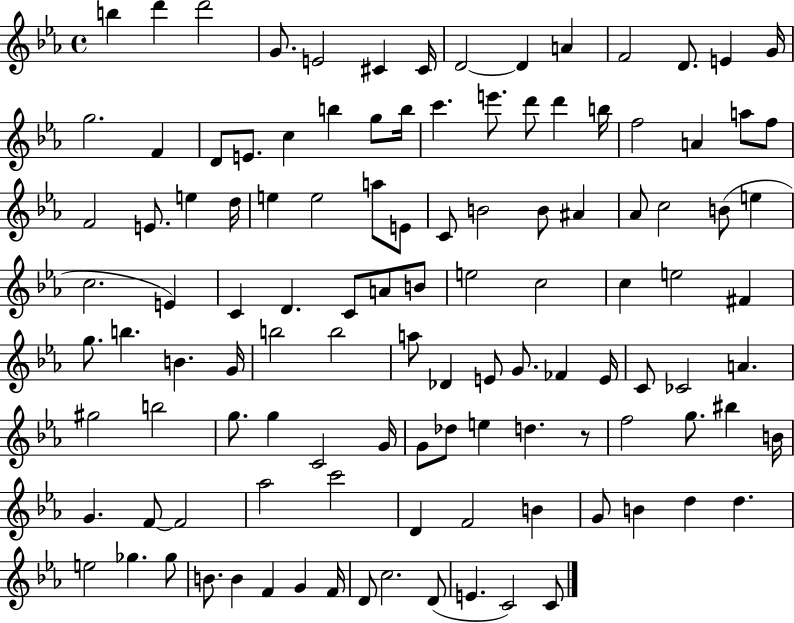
X:1
T:
M:C
L:1/8
K:Eb
=b2 d'2 d'4 | G3/2 =E4 ^C2 ^C/2 | D4- D2 =A2 | F4 D3/2 =E2 G/2 |
g6 F2 | D =E3/2 c2 =b2 g =b/2 | c'3 =e'3/2 d' d'2 =b/2 | f4 =A2 =a f |
F4 =E3/2 =e2 d/2 | =e2 =e4 =a =E | C =B4 =B ^A2 | A c4 (=B =e2 |
c6 =E2) | C2 D3 C =A =B | =e4 c4 | c2 =e4 ^F2 |
g3/2 =b3 =B3 G/2 | =b4 =b4 | =a _D2 =E G3/2 _F2 =E/2 | C _C4 =A3 |
^g4 =b4 | g3/2 g2 C4 G/2 | G _d =e2 =d3 z | f4 g3/2 ^b2 =B/2 |
G3 F- F4 | a4 c'4 | D2 F4 =B2 | G =B2 d2 d3 |
=e4 _g3 _g | =B3/2 =B2 F2 G2 F/2 | D c6 (D | =E3 C4) C |]